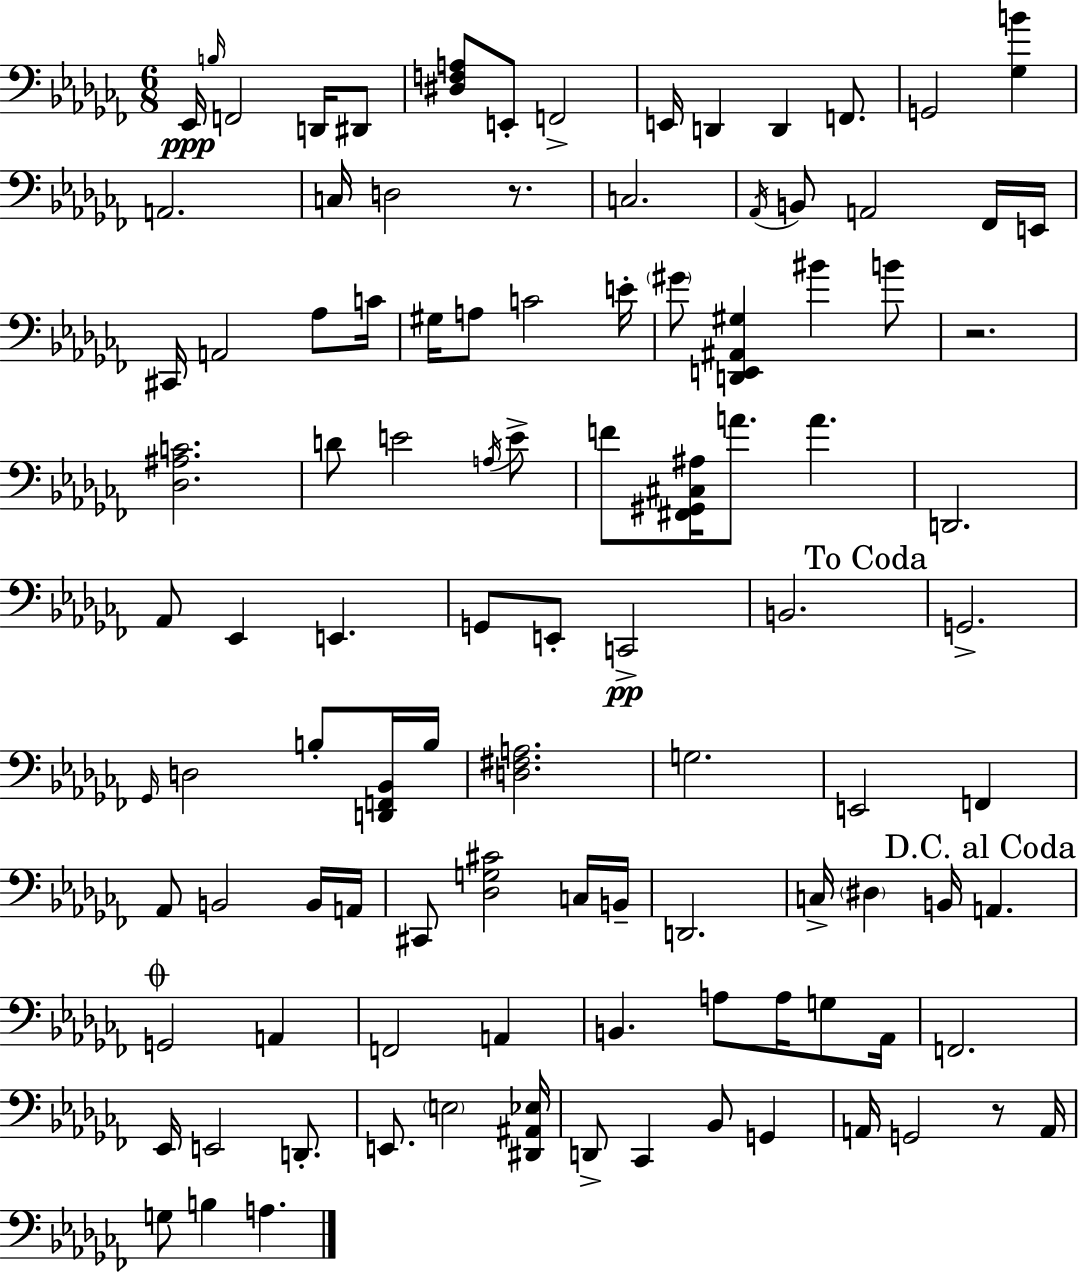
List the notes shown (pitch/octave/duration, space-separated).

Eb2/s {B3/s} F2/h D2/s D#2/e [D#3,F3,A3]/e E2/e F2/h E2/s D2/q D2/q F2/e. G2/h [Gb3,B4]/q A2/h. C3/s D3/h R/e. C3/h. {Ab2/s} B2/e A2/h Fb2/s E2/s C#2/s A2/h Ab3/e C4/s G#3/s A3/e C4/h E4/s G#4/e [D2,E2,A#2,G#3]/q B#4/q B4/e R/h. [Db3,A#3,C4]/h. D4/e E4/h {A3/s} E4/e F4/e [F#2,G#2,C#3,A#3]/s A4/e. A4/q. D2/h. Ab2/e Eb2/q E2/q. G2/e E2/e C2/h B2/h. G2/h. {Gb2/s} D3/h B3/e [D2,F2,Bb2]/s B3/s [D3,F#3,A3]/h. G3/h. E2/h F2/q Ab2/e B2/h B2/s A2/s C#2/e [Db3,G3,C#4]/h C3/s B2/s D2/h. C3/s D#3/q B2/s A2/q. G2/h A2/q F2/h A2/q B2/q. A3/e A3/s G3/e Ab2/s F2/h. Eb2/s E2/h D2/e. E2/e. E3/h [D#2,A#2,Eb3]/s D2/e Cb2/q Bb2/e G2/q A2/s G2/h R/e A2/s G3/e B3/q A3/q.